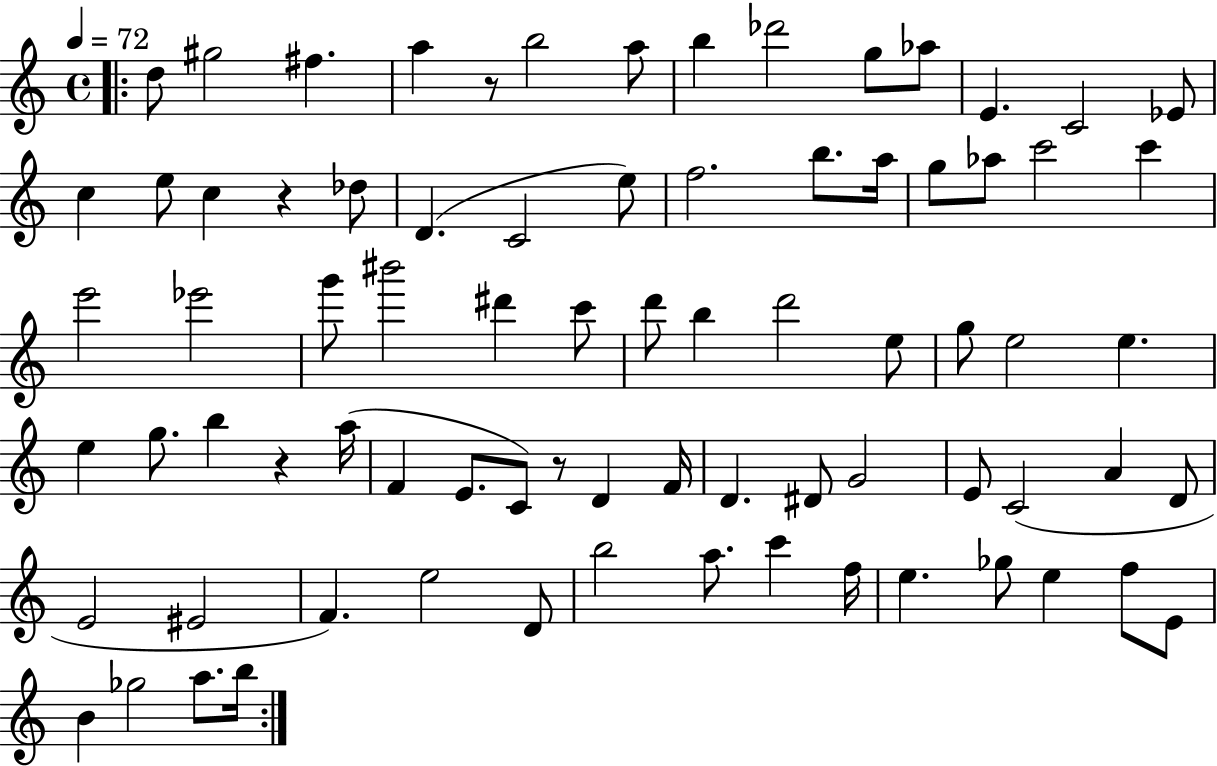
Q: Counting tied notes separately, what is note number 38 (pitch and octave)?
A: G5